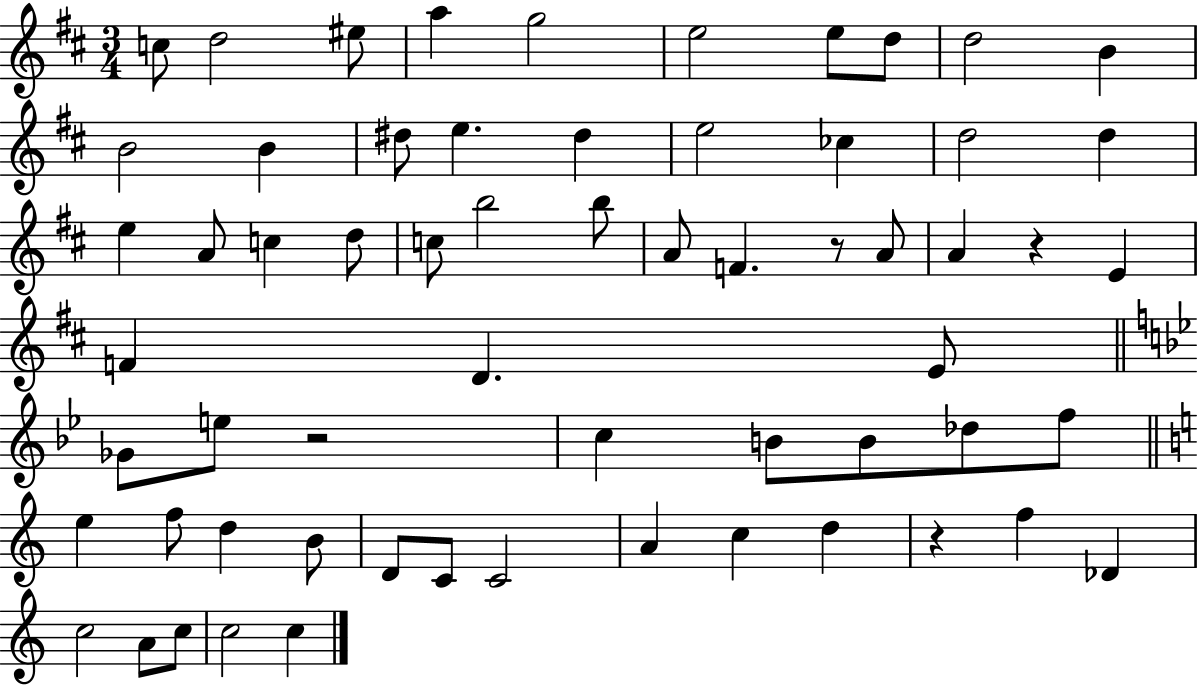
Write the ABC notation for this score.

X:1
T:
M:3/4
L:1/8
K:D
=c d4 ^e | a2 g4 | e4 e d | d4 B2 |
B4 B2 | ^d e3 ^d2 | e4 _c2 | d4 d2 |
e2 A =c2 d | =c b4 b | A =F3 z A | A2 z2 E2 |
=F2 D3 E ||
K:Bb
_G =e z4 | c2 =B =B _d f ||
K:C
e2 f d2 B | D C C4 | A2 c2 d2 | z2 f2 _D2 |
c4 A c | c4 c2 |]